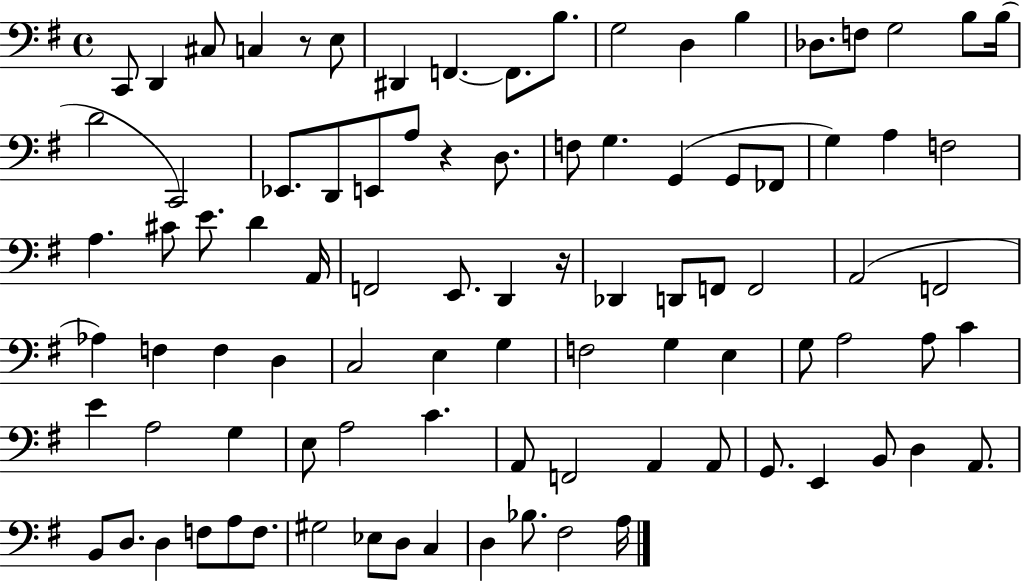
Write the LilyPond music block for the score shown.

{
  \clef bass
  \time 4/4
  \defaultTimeSignature
  \key g \major
  c,8 d,4 cis8 c4 r8 e8 | dis,4 f,4.~ f,8. b8. | g2 d4 b4 | des8. f8 g2 b8 b16( | \break d'2 c,2) | ees,8. d,8 e,8 a8 r4 d8. | f8 g4. g,4( g,8 fes,8 | g4) a4 f2 | \break a4. cis'8 e'8. d'4 a,16 | f,2 e,8. d,4 r16 | des,4 d,8 f,8 f,2 | a,2( f,2 | \break aes4) f4 f4 d4 | c2 e4 g4 | f2 g4 e4 | g8 a2 a8 c'4 | \break e'4 a2 g4 | e8 a2 c'4. | a,8 f,2 a,4 a,8 | g,8. e,4 b,8 d4 a,8. | \break b,8 d8. d4 f8 a8 f8. | gis2 ees8 d8 c4 | d4 bes8. fis2 a16 | \bar "|."
}